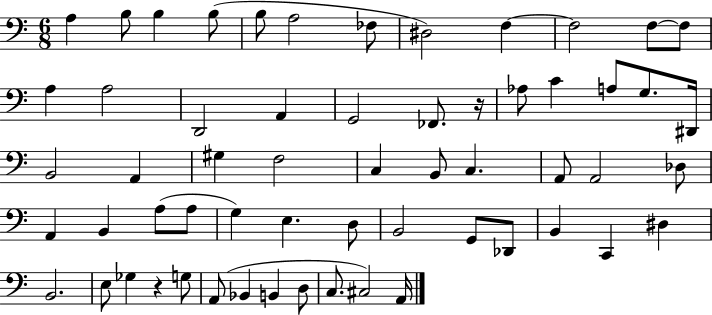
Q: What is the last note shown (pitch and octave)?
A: A2